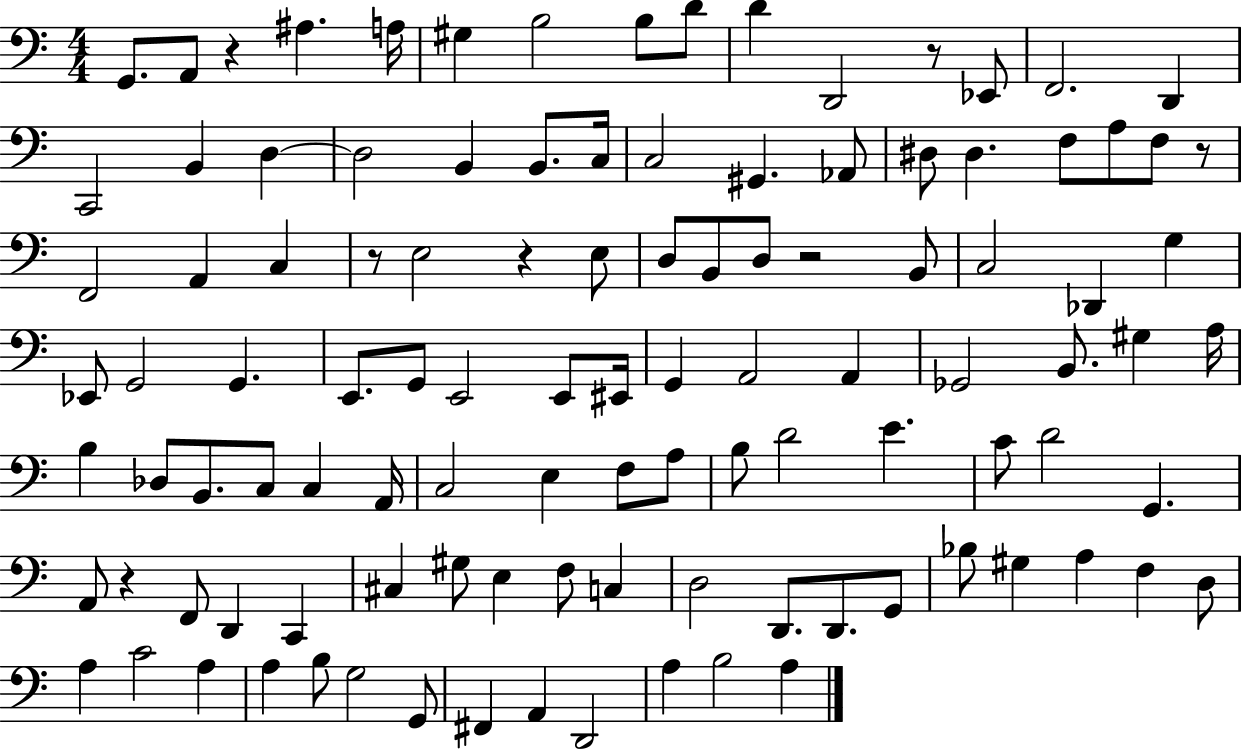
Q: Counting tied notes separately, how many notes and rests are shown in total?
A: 109